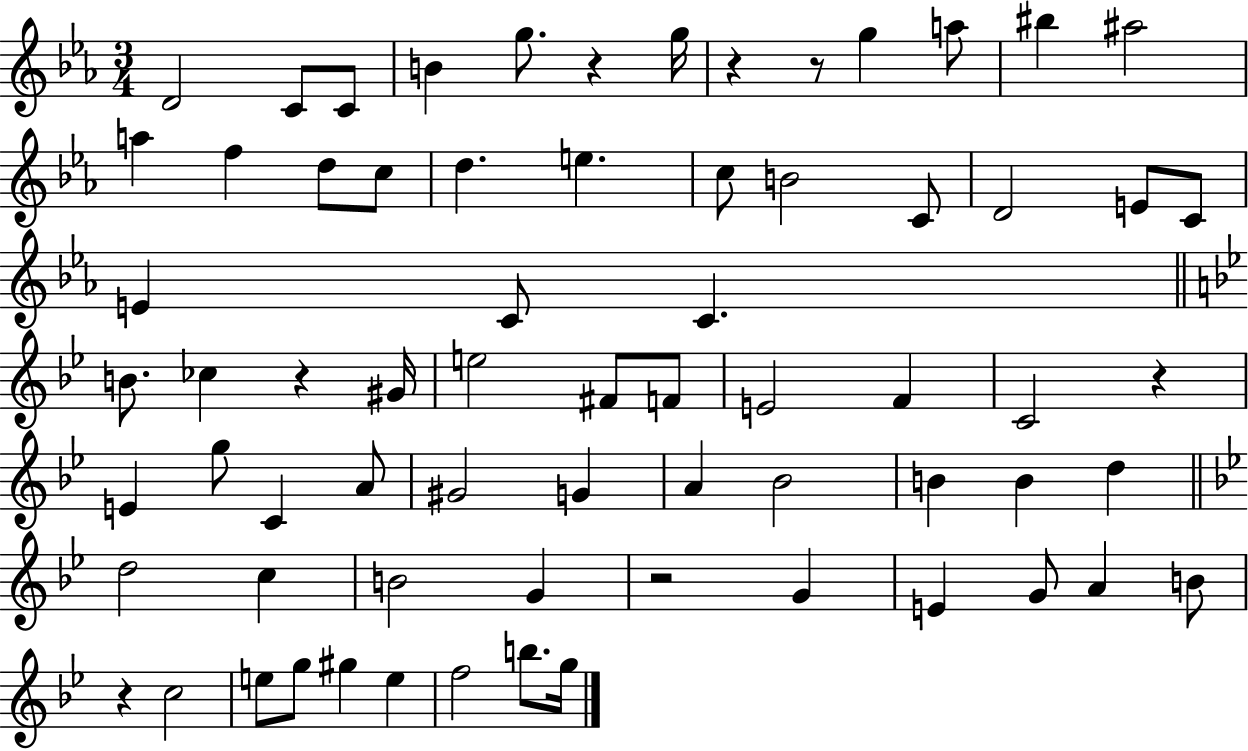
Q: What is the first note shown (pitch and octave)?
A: D4